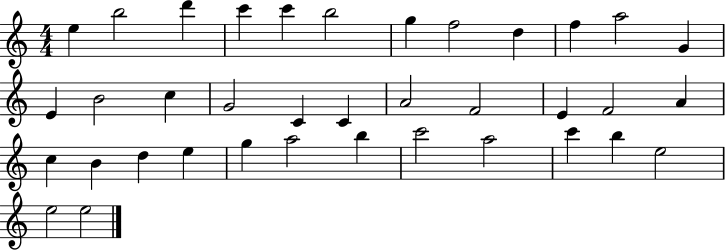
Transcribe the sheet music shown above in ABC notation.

X:1
T:
M:4/4
L:1/8
K:C
e2 b4 d'2 | c'2 c'2 b4 | g2 f4 d2 | f2 a4 G2 |
E2 B4 c2 | G4 C2 C2 | A4 F4 | E2 F4 A2 |
c2 B2 d2 e2 | g2 a4 b2 | c'4 a4 | c'2 b2 e4 |
e4 e4 |]